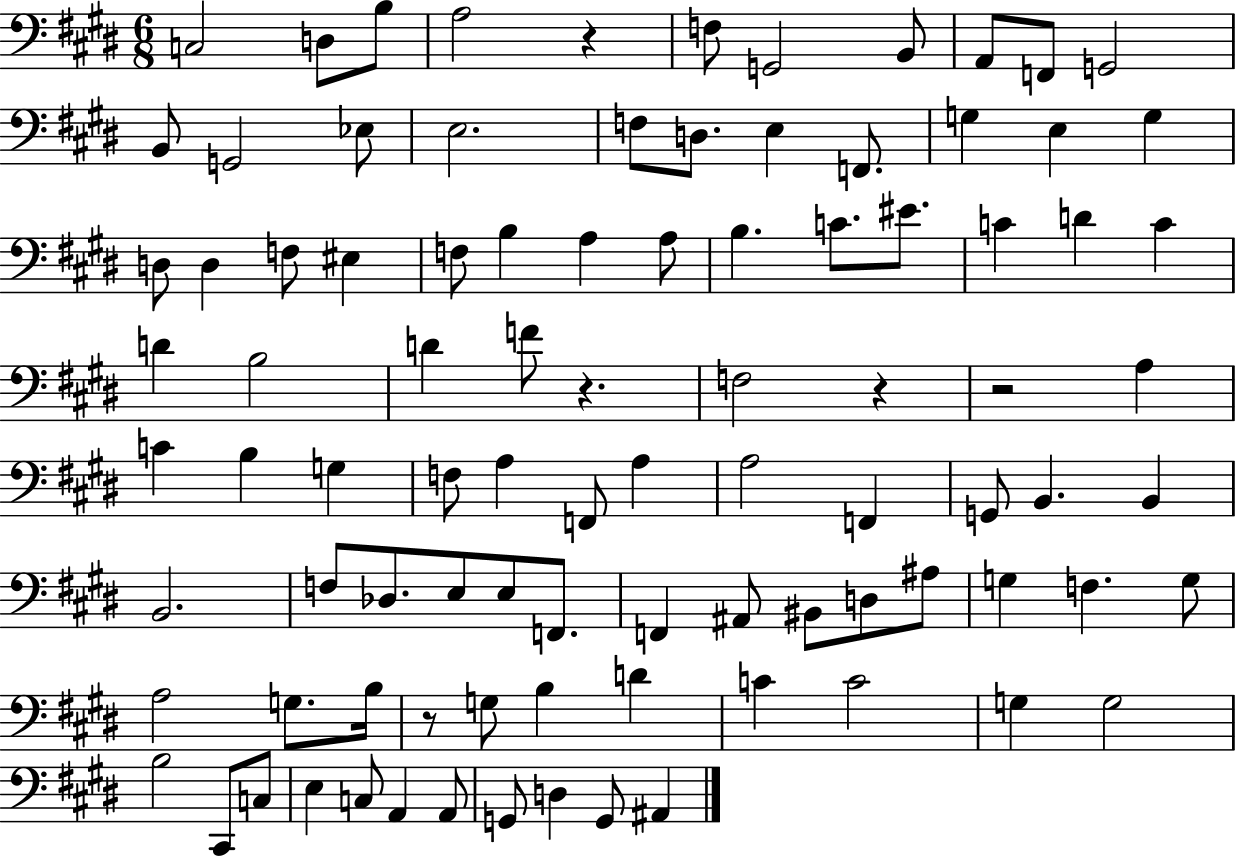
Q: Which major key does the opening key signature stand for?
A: E major